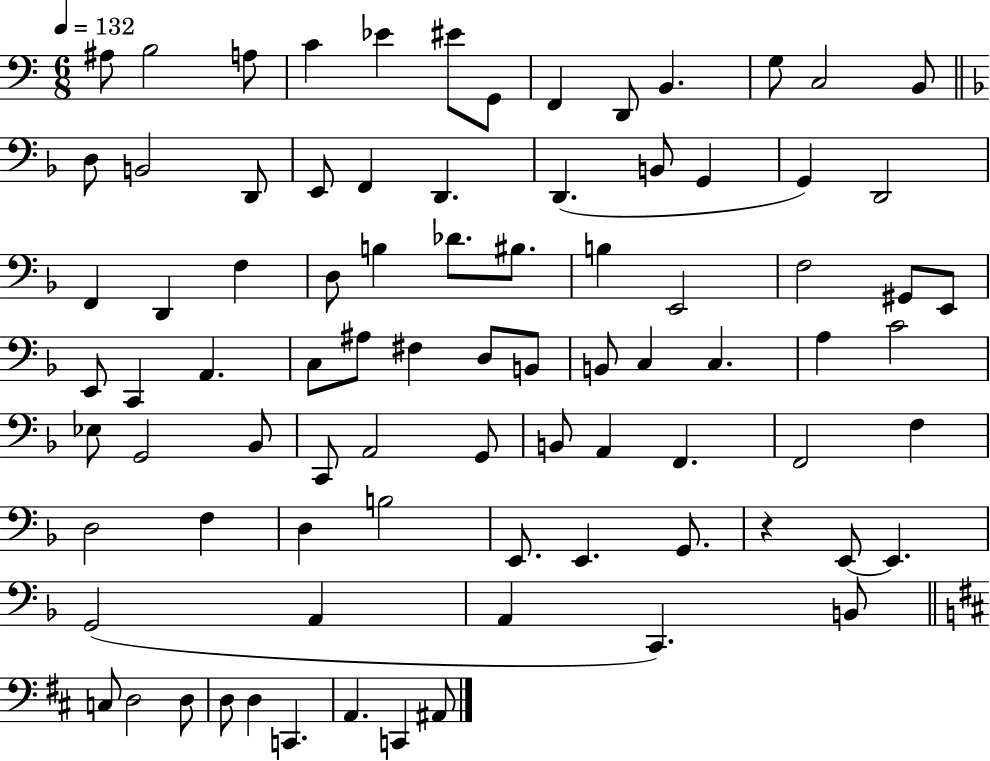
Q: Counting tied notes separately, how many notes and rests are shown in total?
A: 84